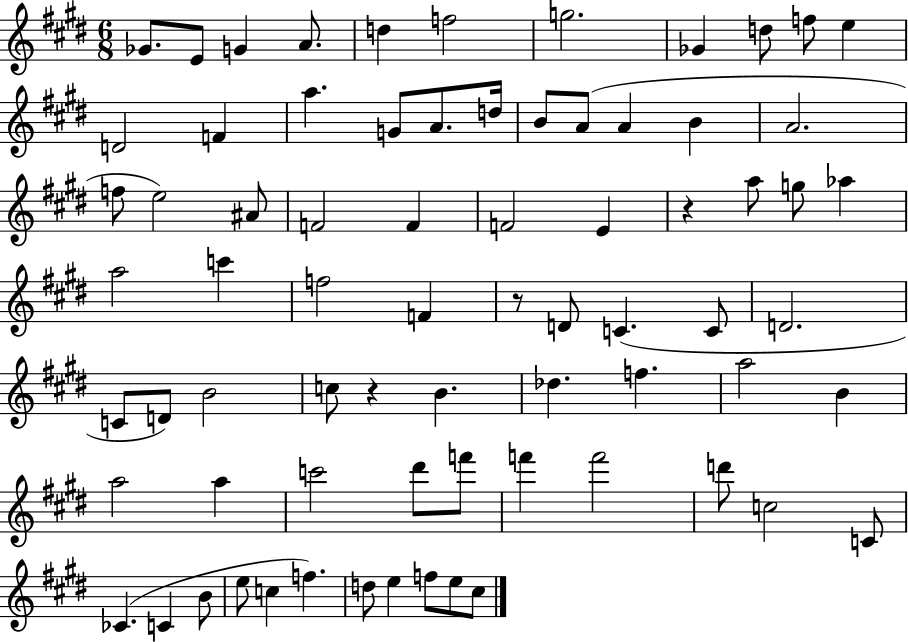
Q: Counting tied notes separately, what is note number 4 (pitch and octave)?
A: A4